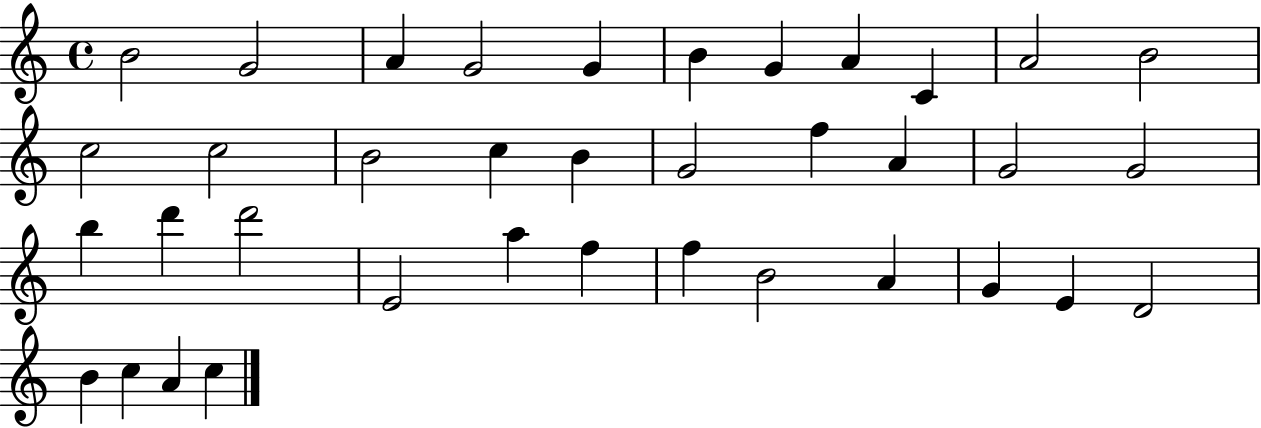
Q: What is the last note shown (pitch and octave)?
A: C5